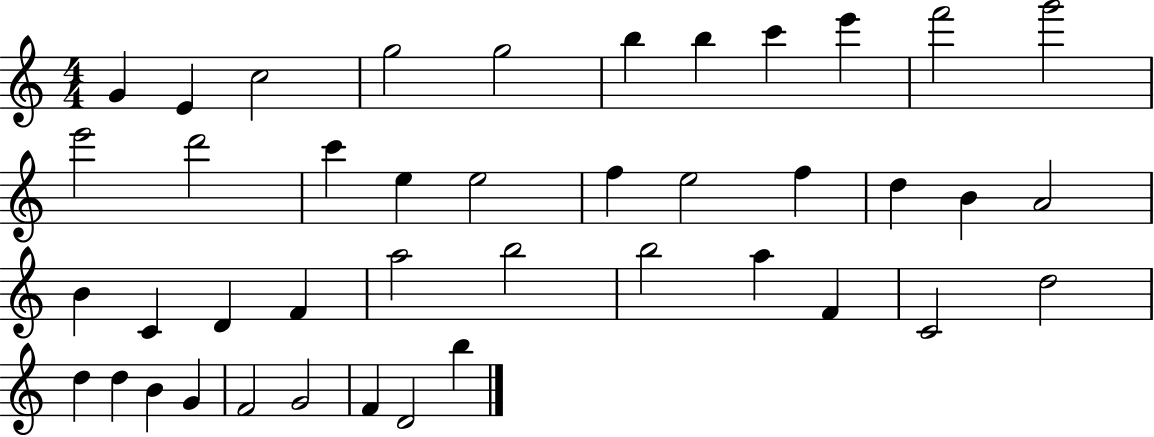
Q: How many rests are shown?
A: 0